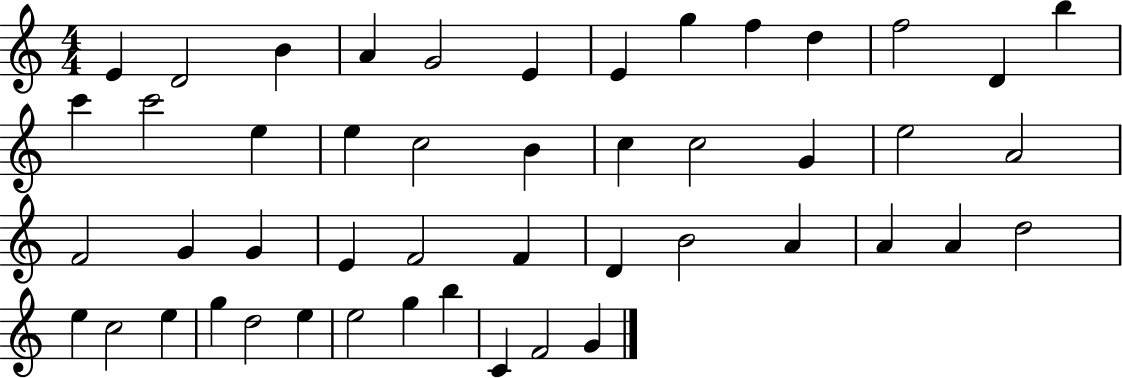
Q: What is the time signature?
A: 4/4